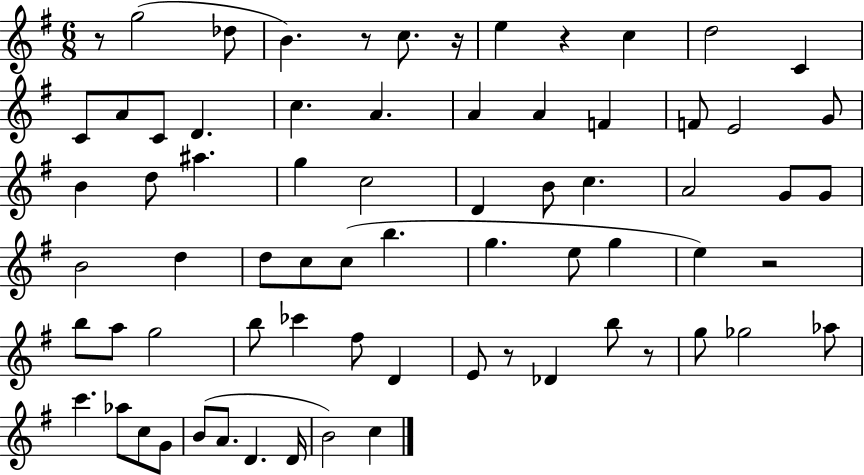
X:1
T:
M:6/8
L:1/8
K:G
z (g4 _d | B3) z c3/2 z/2 | e2 z2 c2 | d4 C2 |
C A C D3 | c3 A3 | A2 A2 =F2 | =F E4 G |
B2 d ^a3 | g2 c4 | D2 B c3 | A4 G G |
B4 d2 | d c (c b3 | g3 e g2 | e2) z4 |
b a g4 | b _c'2 f D2 | E z _D2 b z | g _g4 _a |
c'3 _a c G | (B A3/2 D3 D/2 | B4) c2 |]